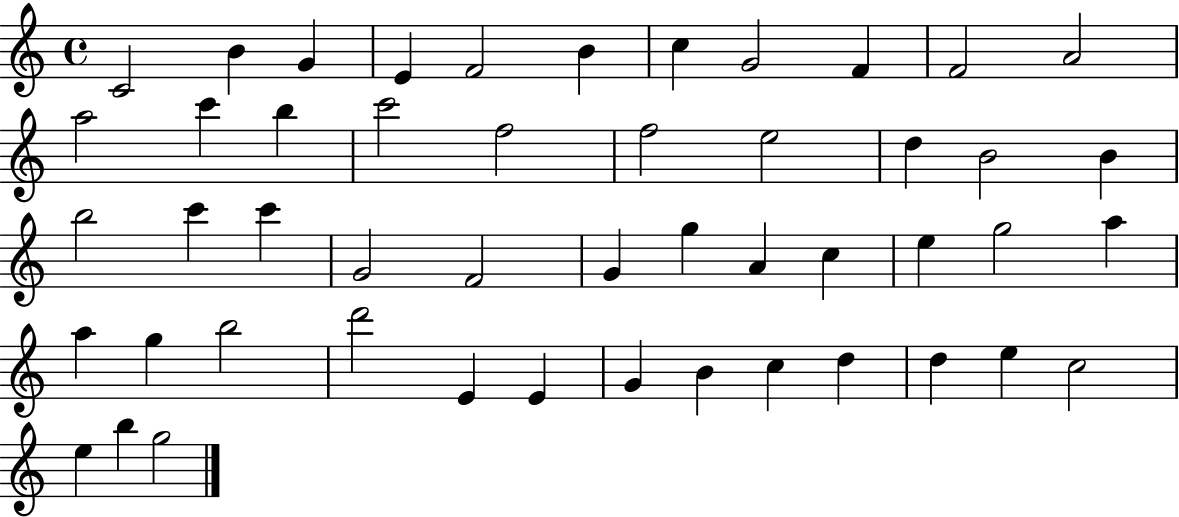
{
  \clef treble
  \time 4/4
  \defaultTimeSignature
  \key c \major
  c'2 b'4 g'4 | e'4 f'2 b'4 | c''4 g'2 f'4 | f'2 a'2 | \break a''2 c'''4 b''4 | c'''2 f''2 | f''2 e''2 | d''4 b'2 b'4 | \break b''2 c'''4 c'''4 | g'2 f'2 | g'4 g''4 a'4 c''4 | e''4 g''2 a''4 | \break a''4 g''4 b''2 | d'''2 e'4 e'4 | g'4 b'4 c''4 d''4 | d''4 e''4 c''2 | \break e''4 b''4 g''2 | \bar "|."
}